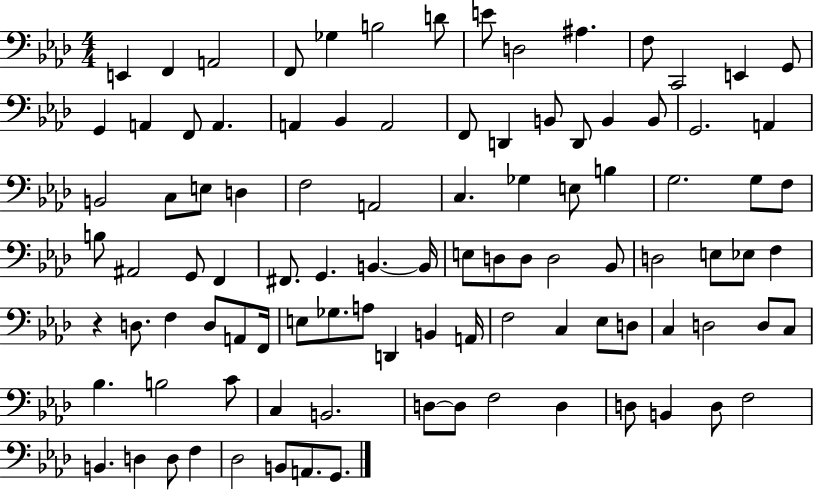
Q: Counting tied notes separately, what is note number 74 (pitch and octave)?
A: D3